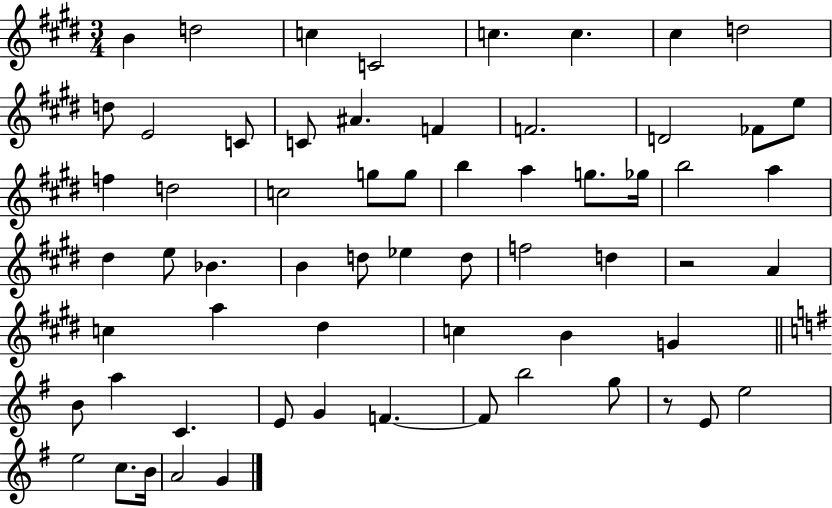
B4/q D5/h C5/q C4/h C5/q. C5/q. C#5/q D5/h D5/e E4/h C4/e C4/e A#4/q. F4/q F4/h. D4/h Fb4/e E5/e F5/q D5/h C5/h G5/e G5/e B5/q A5/q G5/e. Gb5/s B5/h A5/q D#5/q E5/e Bb4/q. B4/q D5/e Eb5/q D5/e F5/h D5/q R/h A4/q C5/q A5/q D#5/q C5/q B4/q G4/q B4/e A5/q C4/q. E4/e G4/q F4/q. F4/e B5/h G5/e R/e E4/e E5/h E5/h C5/e. B4/s A4/h G4/q